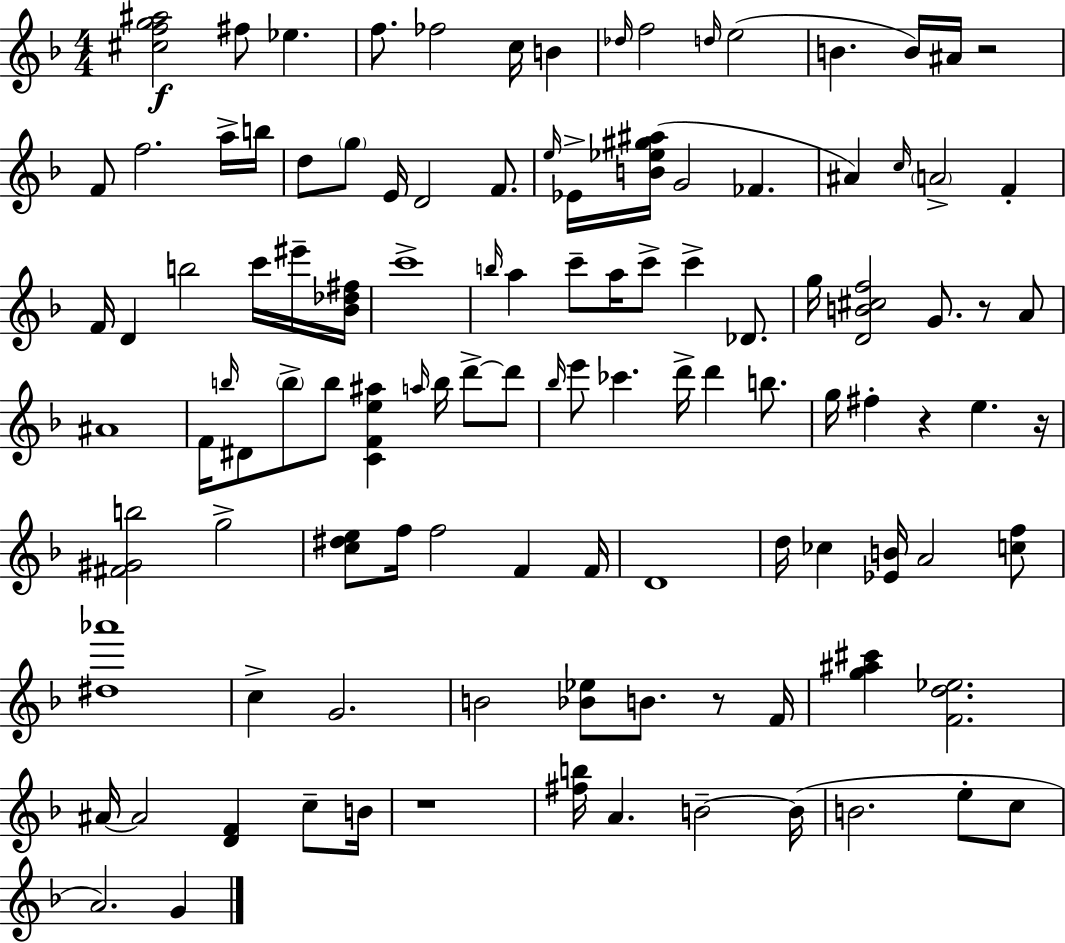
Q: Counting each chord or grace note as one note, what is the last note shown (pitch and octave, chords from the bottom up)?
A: G4